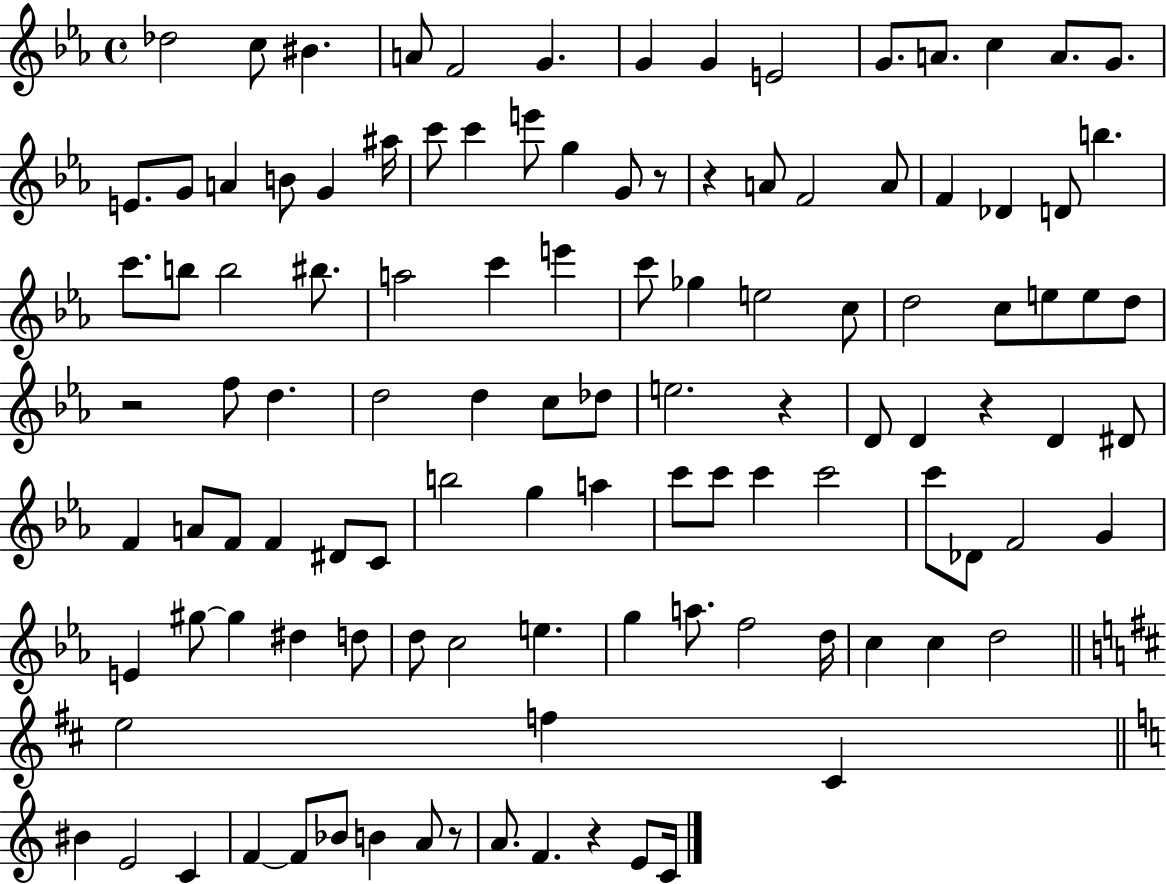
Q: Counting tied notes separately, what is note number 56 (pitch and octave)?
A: D4